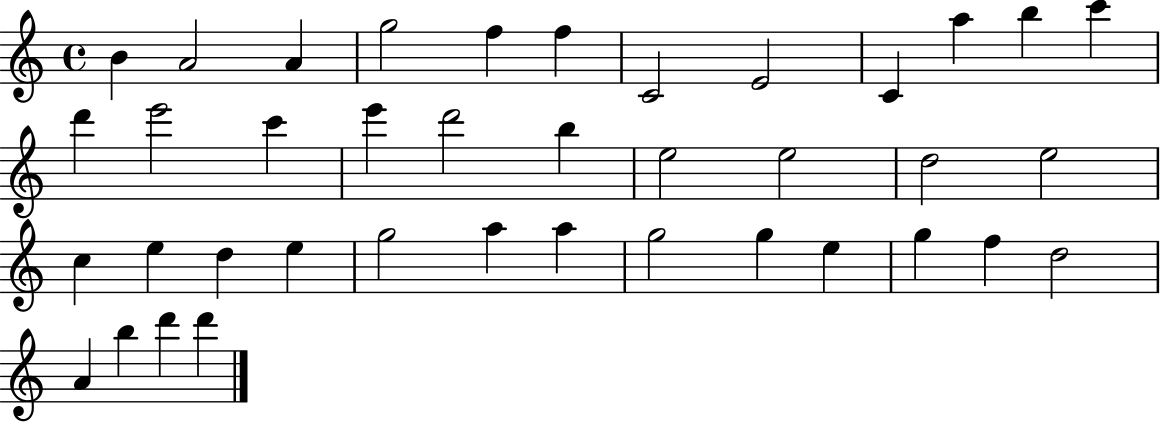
B4/q A4/h A4/q G5/h F5/q F5/q C4/h E4/h C4/q A5/q B5/q C6/q D6/q E6/h C6/q E6/q D6/h B5/q E5/h E5/h D5/h E5/h C5/q E5/q D5/q E5/q G5/h A5/q A5/q G5/h G5/q E5/q G5/q F5/q D5/h A4/q B5/q D6/q D6/q